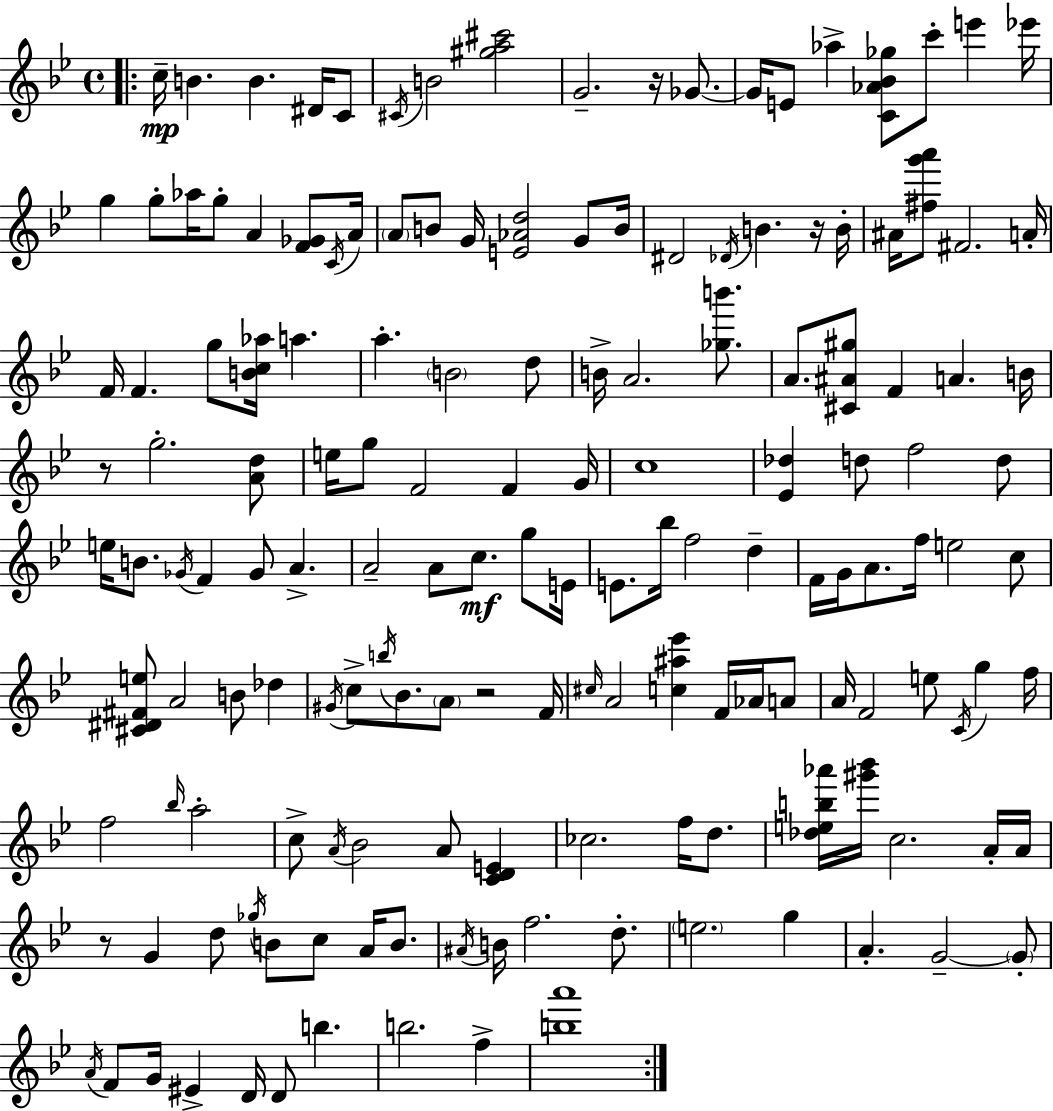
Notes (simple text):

C5/s B4/q. B4/q. D#4/s C4/e {C#4/s} B4/h [G#5,A5,C#6]/h G4/h. R/s Gb4/e. Gb4/s E4/e Ab5/q [C4,Ab4,Bb4,Gb5]/e C6/e E6/q Eb6/s G5/q G5/e Ab5/s G5/e A4/q [F4,Gb4]/e {C4/s} A4/s A4/e B4/e G4/s [E4,Ab4,D5]/h G4/e B4/s D#4/h {Db4/s} B4/q. R/s B4/s A#4/s [F#5,G6,A6]/e F#4/h. A4/s F4/s F4/q. G5/e [B4,C5,Ab5]/s A5/q. A5/q. B4/h D5/e B4/s A4/h. [Gb5,B6]/e. A4/e. [C#4,A#4,G#5]/e F4/q A4/q. B4/s R/e G5/h. [A4,D5]/e E5/s G5/e F4/h F4/q G4/s C5/w [Eb4,Db5]/q D5/e F5/h D5/e E5/s B4/e. {Gb4/s} F4/q Gb4/e A4/q. A4/h A4/e C5/e. G5/e E4/s E4/e. Bb5/s F5/h D5/q F4/s G4/s A4/e. F5/s E5/h C5/e [C#4,D#4,F#4,E5]/e A4/h B4/e Db5/q {G#4/s} C5/e {B5/s} Bb4/e. A4/e R/h F4/s {C#5/s} A4/h [C5,A#5,Eb6]/q F4/s Ab4/s A4/e A4/s F4/h E5/e {C4/s} G5/q F5/s F5/h {Bb5/s} A5/h C5/e {A4/s} Bb4/h A4/e [C4,D4,E4]/q Cb5/h. F5/s D5/e. [Db5,E5,B5,Ab6]/s [G#6,Bb6]/s C5/h. A4/s A4/s R/e G4/q D5/e {Gb5/s} B4/e C5/e A4/s B4/e. {A#4/s} B4/s F5/h. D5/e. E5/h. G5/q A4/q. G4/h G4/e {A4/s} F4/e G4/s E#4/q D4/s D4/e B5/q. B5/h. F5/q [B5,A6]/w